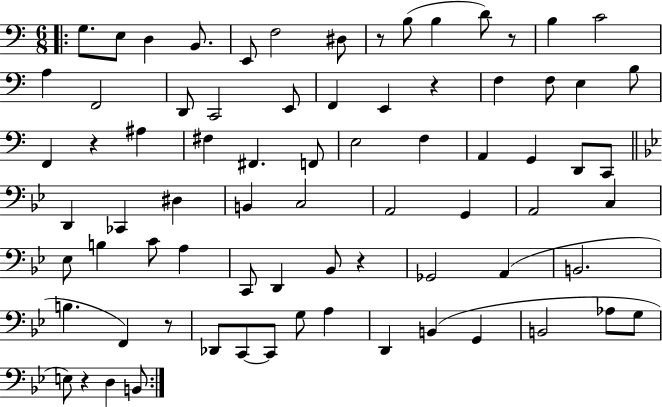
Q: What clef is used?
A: bass